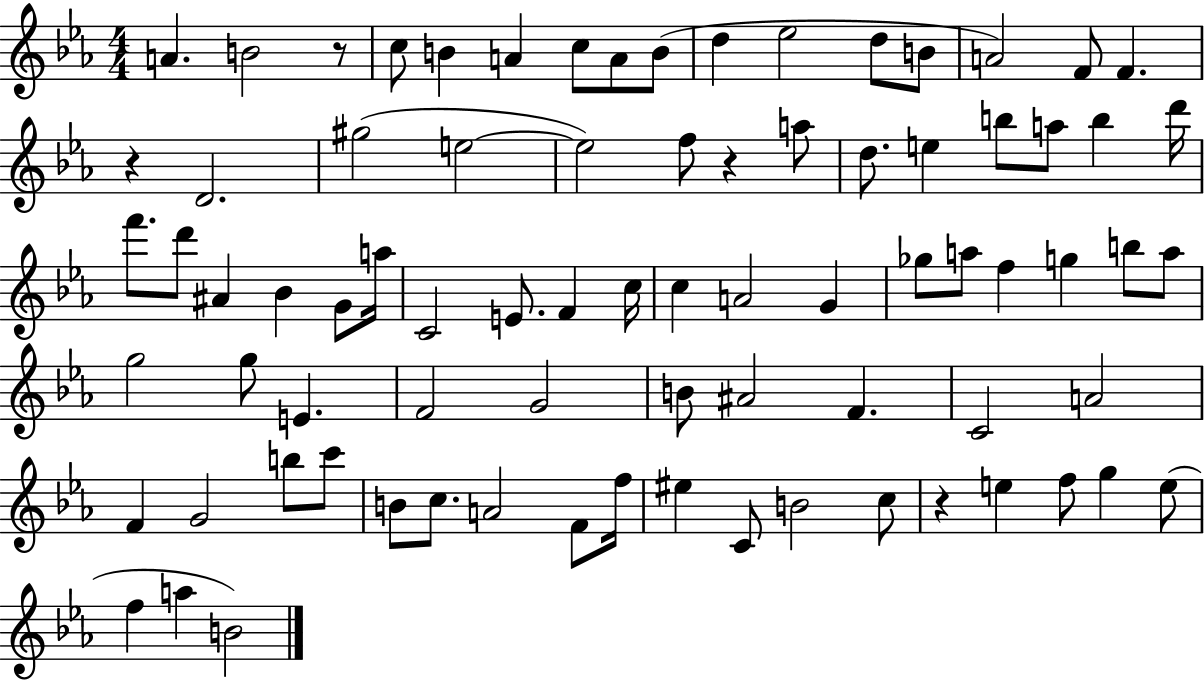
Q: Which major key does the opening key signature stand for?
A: Eb major